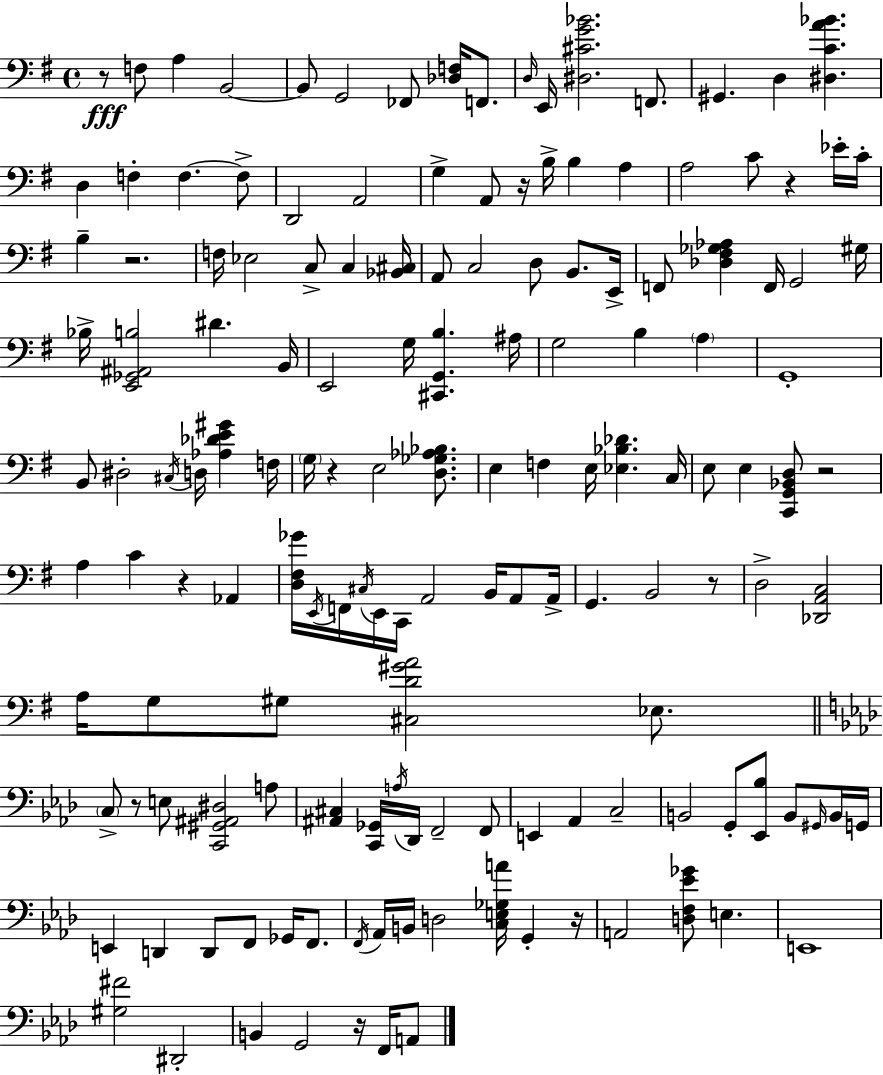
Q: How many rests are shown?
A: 11